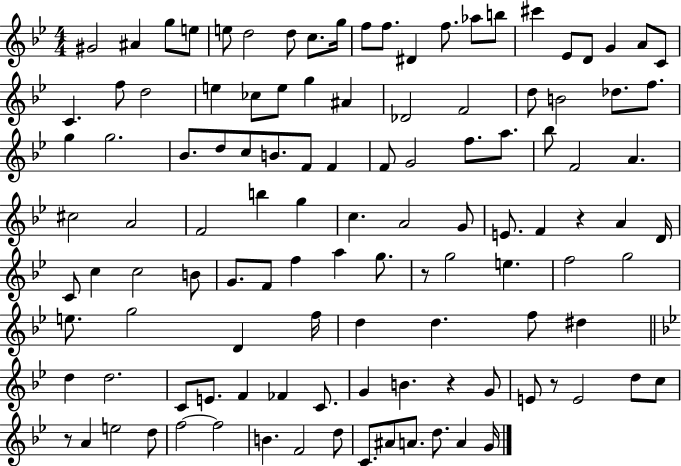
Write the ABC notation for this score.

X:1
T:
M:4/4
L:1/8
K:Bb
^G4 ^A2 =g =e | =e d4 d c3/2 g/2 | f f3/2 ^D2 f3/2 _a =b | ^c'2 E D G2 A =C |
C3 f d4 | =e2 _c =e g2 ^A2 | _D4 F4 | d =B4 _d3/2 f3/2 |
g2 g6 | B3/2 d c =B3/2 F F2 | F G4 f3/2 a3/2 | b F4 A3 |
^c4 A4 | F4 =b2 g2 | c3 A4 G | =E3/2 F2 z2 A2 D/2 |
C c2 c4 =B | G3/2 F f2 a2 g3/2 | z g4 =e3 | f4 g4 |
=e3/2 g4 D2 f/2 | d2 d3 f ^d2 ||
K:Bb
d2 d6 | C =E3/2 F2 _F2 C3/2 | G2 =B3 z2 G | =E z =E4 d c |
z A2 =e4 d | f4- f4 | =B3 F4 d | C3/2 ^A =A3/2 d3/2 =A2 G/2 |]